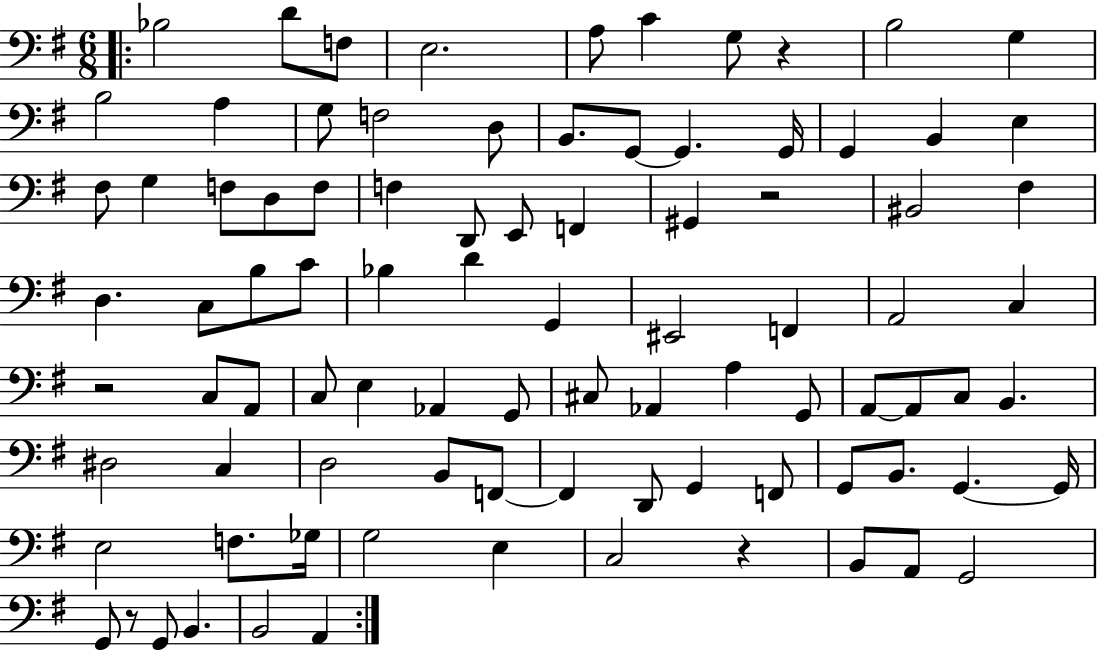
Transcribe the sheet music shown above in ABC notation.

X:1
T:
M:6/8
L:1/8
K:G clef=bass
|: _B,4 D =F, | E,6 | A, C2 G, z2 | B,4 G,2 |
B,4 A,2 | G, =F,4 D, | B,,3/2 G,,- G,,3 G,,/2 | G,,2 B,,2 E,2 |
F, G,2 =F, D, =F, | =F,2 D,, E,, =F,,2 | ^G,,2 z4 | ^B,,4 F,2 |
D,3 C, B, C | _B,2 D2 G,,2 | ^E,,4 =F,,2 | A,,4 C,2 |
z4 C, A,, | C, E,2 _A,,2 G,, | ^C, _A,,2 =A,2 G,, | A,,- A,, C, B,,3 |
^D,4 C,2 | D,4 B,, =F,,- | =F,,2 D,, G,,2 =F,, | G,, B,,3/2 G,,3- G,,/2 |
E,4 =F,3/2 _G,/2 | G,4 E,2 | C,4 z2 | B,, A,, G,,4 |
G,, z G,, B,,3 | B,,4 A,,2 :|